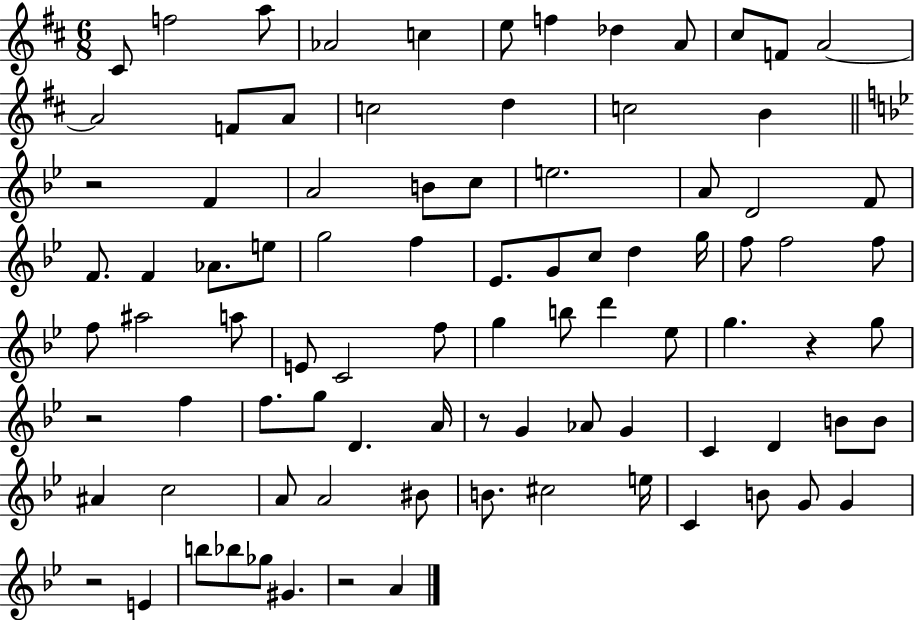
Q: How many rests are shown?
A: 6